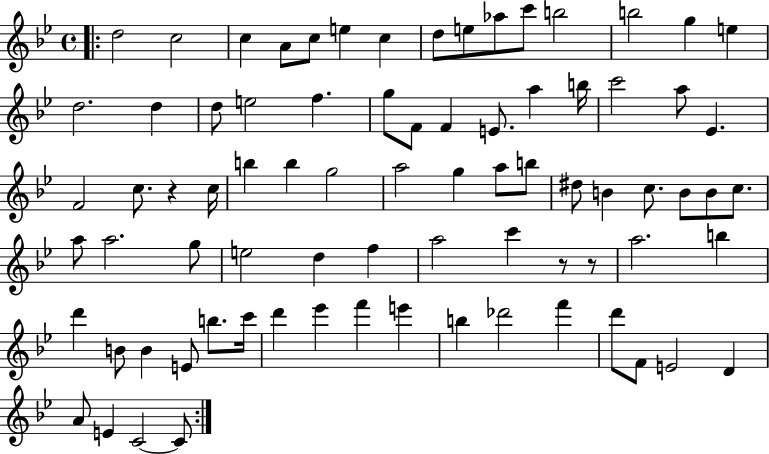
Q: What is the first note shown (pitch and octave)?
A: D5